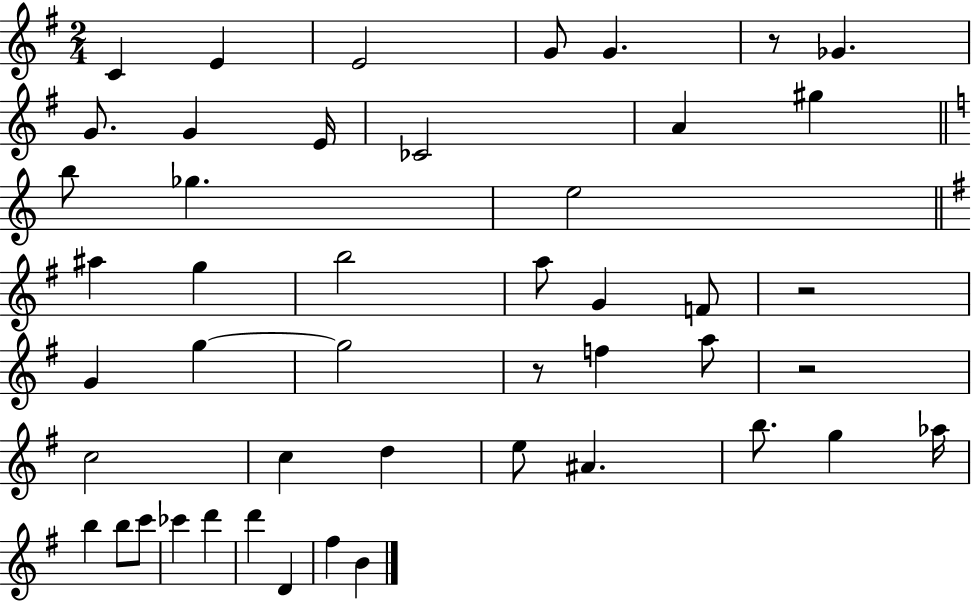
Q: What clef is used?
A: treble